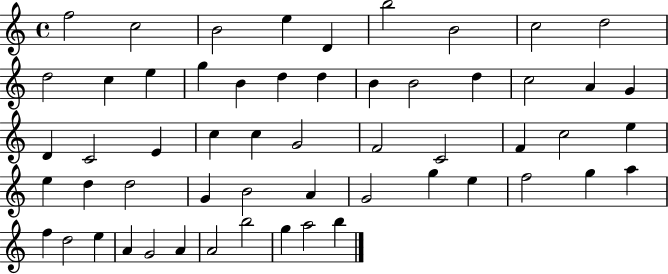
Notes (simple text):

F5/h C5/h B4/h E5/q D4/q B5/h B4/h C5/h D5/h D5/h C5/q E5/q G5/q B4/q D5/q D5/q B4/q B4/h D5/q C5/h A4/q G4/q D4/q C4/h E4/q C5/q C5/q G4/h F4/h C4/h F4/q C5/h E5/q E5/q D5/q D5/h G4/q B4/h A4/q G4/h G5/q E5/q F5/h G5/q A5/q F5/q D5/h E5/q A4/q G4/h A4/q A4/h B5/h G5/q A5/h B5/q